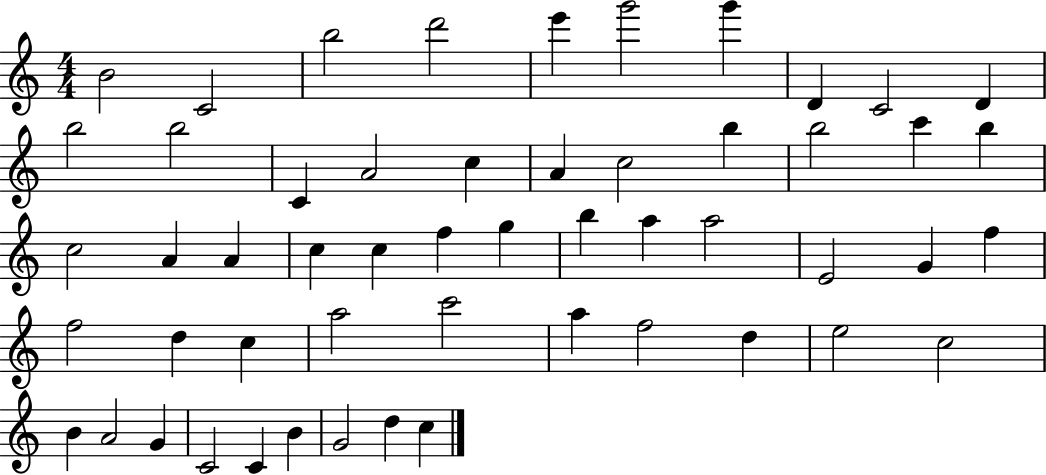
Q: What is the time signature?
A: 4/4